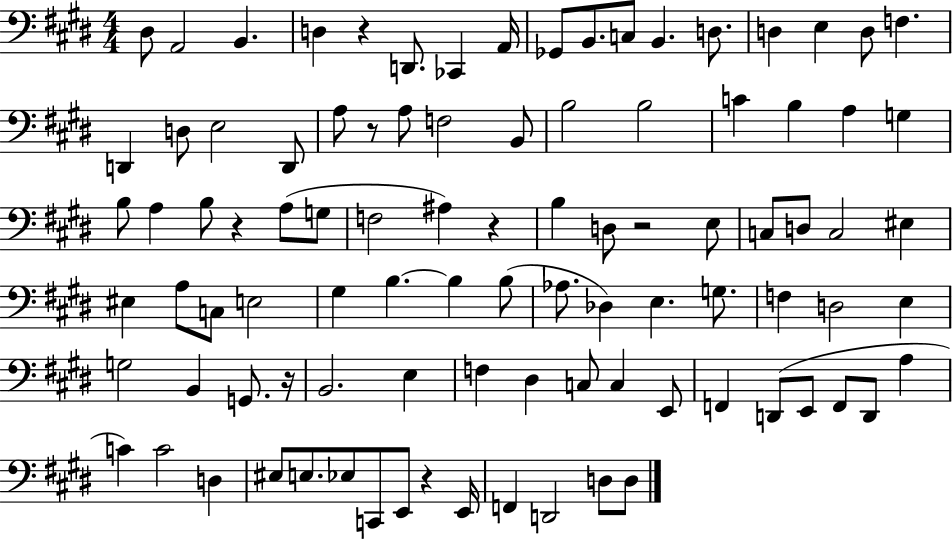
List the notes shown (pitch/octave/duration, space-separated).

D#3/e A2/h B2/q. D3/q R/q D2/e. Cb2/q A2/s Gb2/e B2/e. C3/e B2/q. D3/e. D3/q E3/q D3/e F3/q. D2/q D3/e E3/h D2/e A3/e R/e A3/e F3/h B2/e B3/h B3/h C4/q B3/q A3/q G3/q B3/e A3/q B3/e R/q A3/e G3/e F3/h A#3/q R/q B3/q D3/e R/h E3/e C3/e D3/e C3/h E#3/q E#3/q A3/e C3/e E3/h G#3/q B3/q. B3/q B3/e Ab3/e. Db3/q E3/q. G3/e. F3/q D3/h E3/q G3/h B2/q G2/e. R/s B2/h. E3/q F3/q D#3/q C3/e C3/q E2/e F2/q D2/e E2/e F2/e D2/e A3/q C4/q C4/h D3/q E#3/e E3/e. Eb3/e C2/e E2/e R/q E2/s F2/q D2/h D3/e D3/e